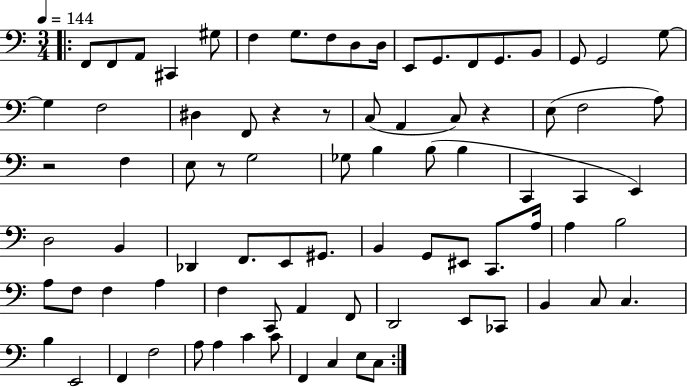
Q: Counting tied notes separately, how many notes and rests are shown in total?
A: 82